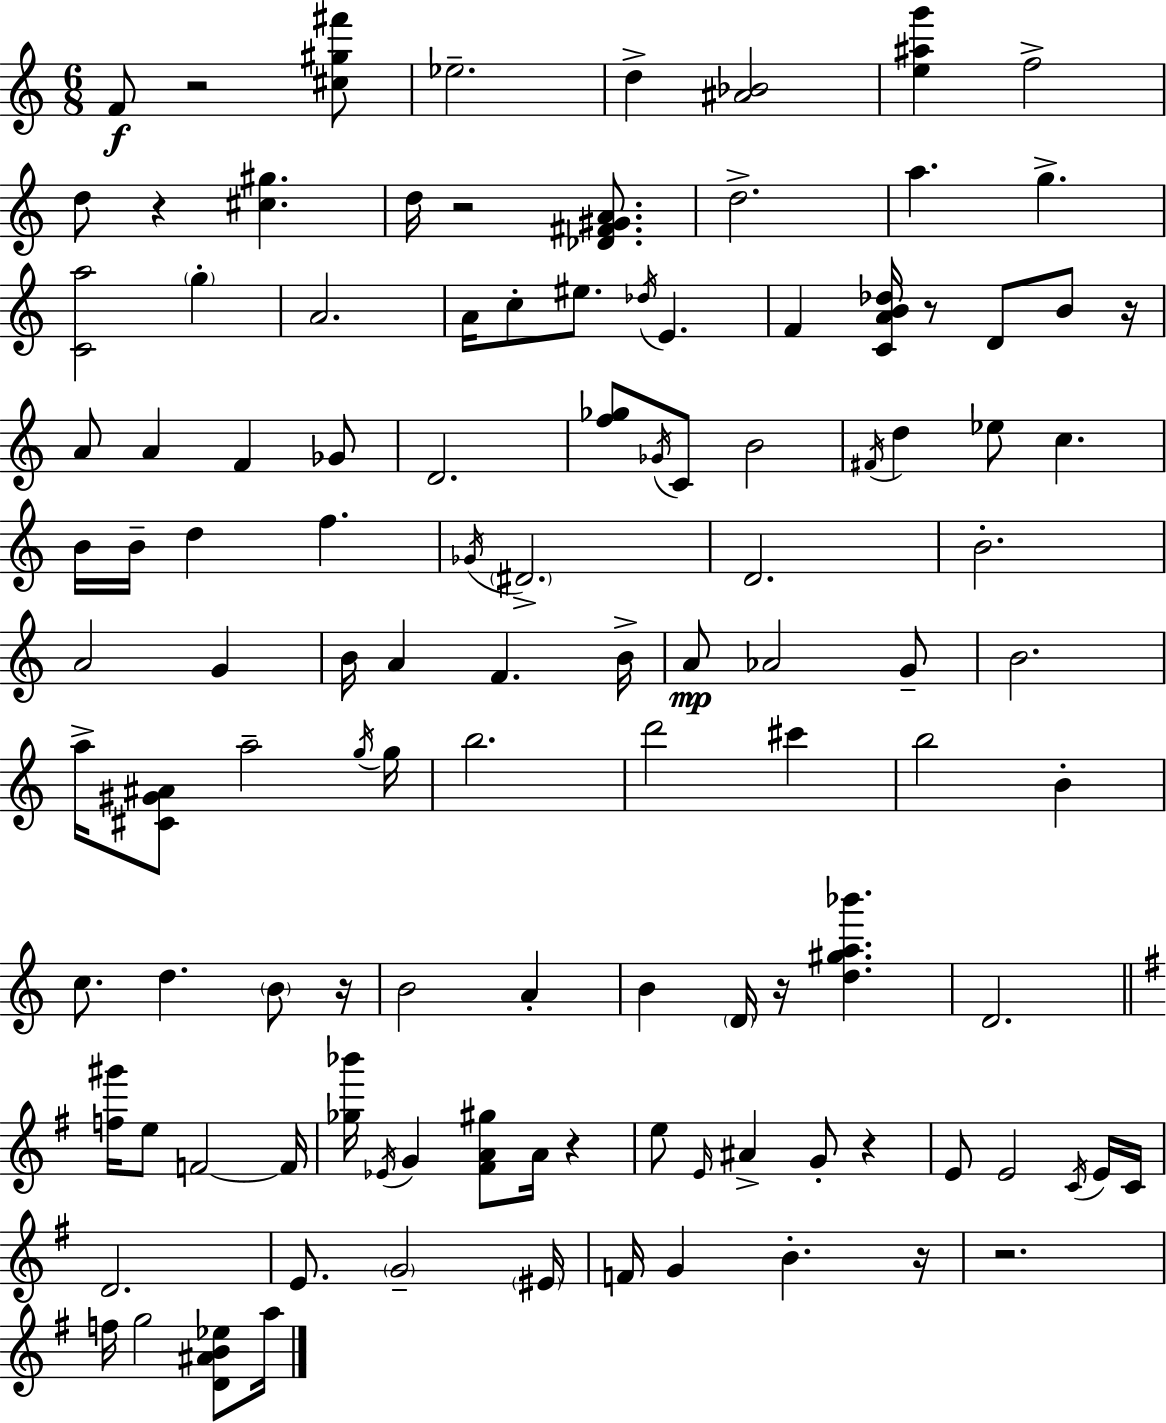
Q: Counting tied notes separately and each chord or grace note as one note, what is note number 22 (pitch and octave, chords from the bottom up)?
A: E4